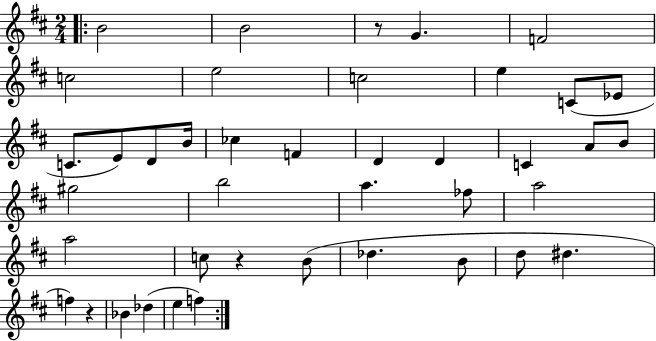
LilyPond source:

{
  \clef treble
  \numericTimeSignature
  \time 2/4
  \key d \major
  \repeat volta 2 { \bar ".|:" b'2 | b'2 | r8 g'4. | f'2 | \break c''2 | e''2 | c''2 | e''4 c'8( ees'8 | \break c'8. e'8) d'8 b'16 | ces''4 f'4 | d'4 d'4 | c'4 a'8 b'8 | \break gis''2 | b''2 | a''4. fes''8 | a''2 | \break a''2 | c''8 r4 b'8( | des''4. b'8 | d''8 dis''4. | \break f''4) r4 | bes'4 des''4( | e''4 f''4) | }
}